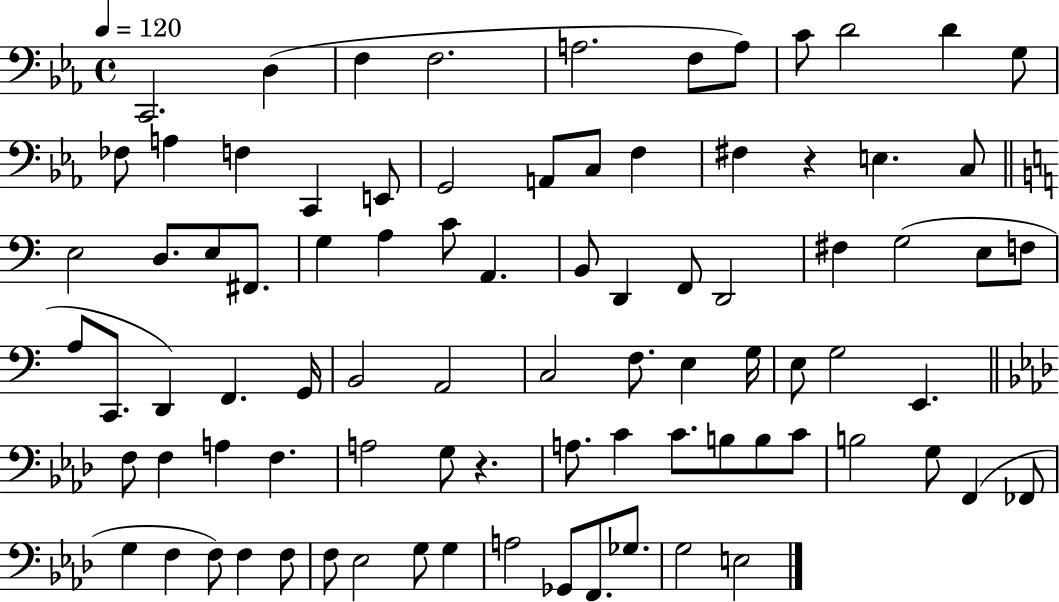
C2/h. D3/q F3/q F3/h. A3/h. F3/e A3/e C4/e D4/h D4/q G3/e Fb3/e A3/q F3/q C2/q E2/e G2/h A2/e C3/e F3/q F#3/q R/q E3/q. C3/e E3/h D3/e. E3/e F#2/e. G3/q A3/q C4/e A2/q. B2/e D2/q F2/e D2/h F#3/q G3/h E3/e F3/e A3/e C2/e. D2/q F2/q. G2/s B2/h A2/h C3/h F3/e. E3/q G3/s E3/e G3/h E2/q. F3/e F3/q A3/q F3/q. A3/h G3/e R/q. A3/e. C4/q C4/e. B3/e B3/e C4/e B3/h G3/e F2/q Fb2/e G3/q F3/q F3/e F3/q F3/e F3/e Eb3/h G3/e G3/q A3/h Gb2/e F2/e. Gb3/e. G3/h E3/h